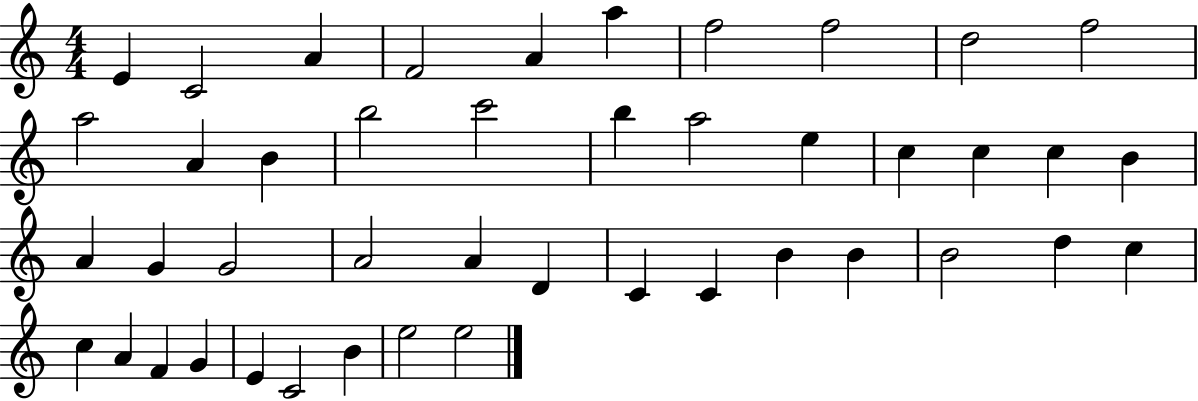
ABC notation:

X:1
T:
M:4/4
L:1/8
K:C
E2 C4 A2 | F4 A2 a2 | f4 f4 | d4 f4 |
a4 A2 B2 | b4 c'4 | b2 a4 e2 | c2 c2 c2 B2 |
A2 G2 G4 | A4 A2 D2 | C2 C2 B2 B2 | B4 d2 c2 |
c2 A2 F2 G2 | E2 C4 B2 | e4 e4 |]